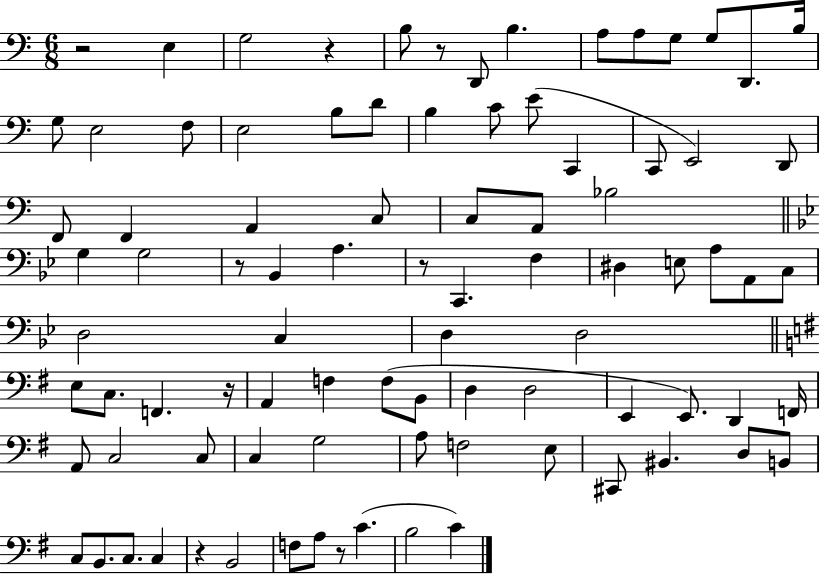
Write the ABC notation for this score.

X:1
T:
M:6/8
L:1/8
K:C clef=bass
z4 E,2 | G,4 z2 | B, z D,, B,3 | A, A, G, G, D,,3/2 B,/2 |
G, E,4 F, | E,4 B, D | B,2 C (E C,,2 | C,, E,,4) D,, |
F,, F,,2 A,,2 C, | C, A,, _B,4 ||
K:Bb clef=bass
G,2 G,4 | z B,,2 A,3 | z C,,3 F,2 | ^D,2 =E, A, A,, C, |
D,4 C,2 | D,2 D,4 ||
K:G clef=bass
E, C,3/2 =F,,3 z/2 | A,,2 =F,2 (=F, B,, | D,2 D,4 | E,,2 E,,3/2) D,,2 =F,,/2 |
A,, C,4 C, | C,2 G,4 | A, =F,4 E, | ^C,, ^B,,3 D, =B,, |
C, B,,3/2 C,3/2 C,2 | z2 B,,4 | =F, A, z (C3 | B,4 C2) |]